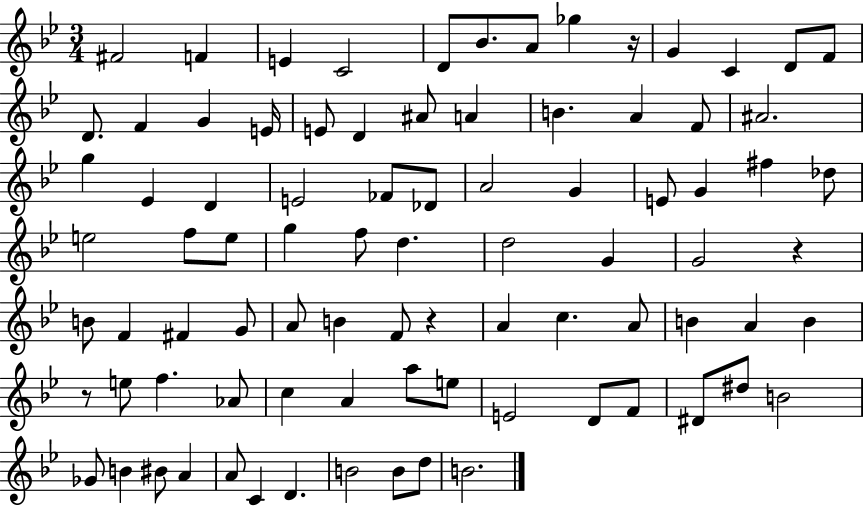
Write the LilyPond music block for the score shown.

{
  \clef treble
  \numericTimeSignature
  \time 3/4
  \key bes \major
  fis'2 f'4 | e'4 c'2 | d'8 bes'8. a'8 ges''4 r16 | g'4 c'4 d'8 f'8 | \break d'8. f'4 g'4 e'16 | e'8 d'4 ais'8 a'4 | b'4. a'4 f'8 | ais'2. | \break g''4 ees'4 d'4 | e'2 fes'8 des'8 | a'2 g'4 | e'8 g'4 fis''4 des''8 | \break e''2 f''8 e''8 | g''4 f''8 d''4. | d''2 g'4 | g'2 r4 | \break b'8 f'4 fis'4 g'8 | a'8 b'4 f'8 r4 | a'4 c''4. a'8 | b'4 a'4 b'4 | \break r8 e''8 f''4. aes'8 | c''4 a'4 a''8 e''8 | e'2 d'8 f'8 | dis'8 dis''8 b'2 | \break ges'8 b'4 bis'8 a'4 | a'8 c'4 d'4. | b'2 b'8 d''8 | b'2. | \break \bar "|."
}